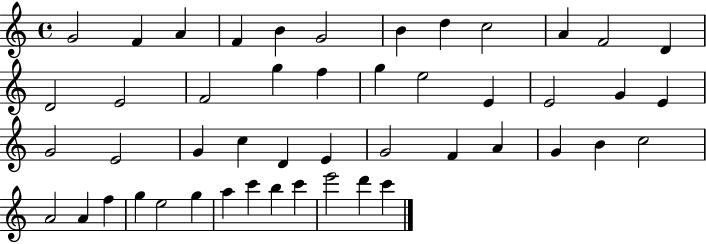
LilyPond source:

{
  \clef treble
  \time 4/4
  \defaultTimeSignature
  \key c \major
  g'2 f'4 a'4 | f'4 b'4 g'2 | b'4 d''4 c''2 | a'4 f'2 d'4 | \break d'2 e'2 | f'2 g''4 f''4 | g''4 e''2 e'4 | e'2 g'4 e'4 | \break g'2 e'2 | g'4 c''4 d'4 e'4 | g'2 f'4 a'4 | g'4 b'4 c''2 | \break a'2 a'4 f''4 | g''4 e''2 g''4 | a''4 c'''4 b''4 c'''4 | e'''2 d'''4 c'''4 | \break \bar "|."
}